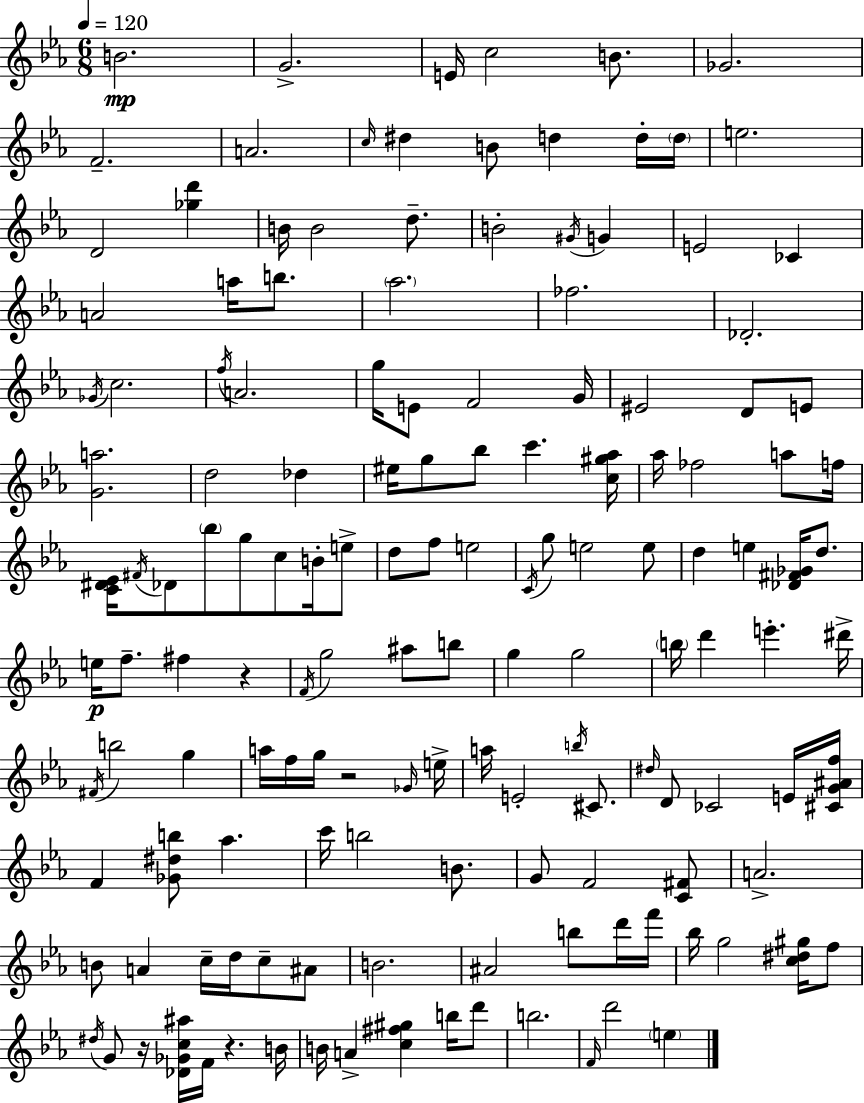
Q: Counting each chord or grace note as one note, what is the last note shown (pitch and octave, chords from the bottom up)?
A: E5